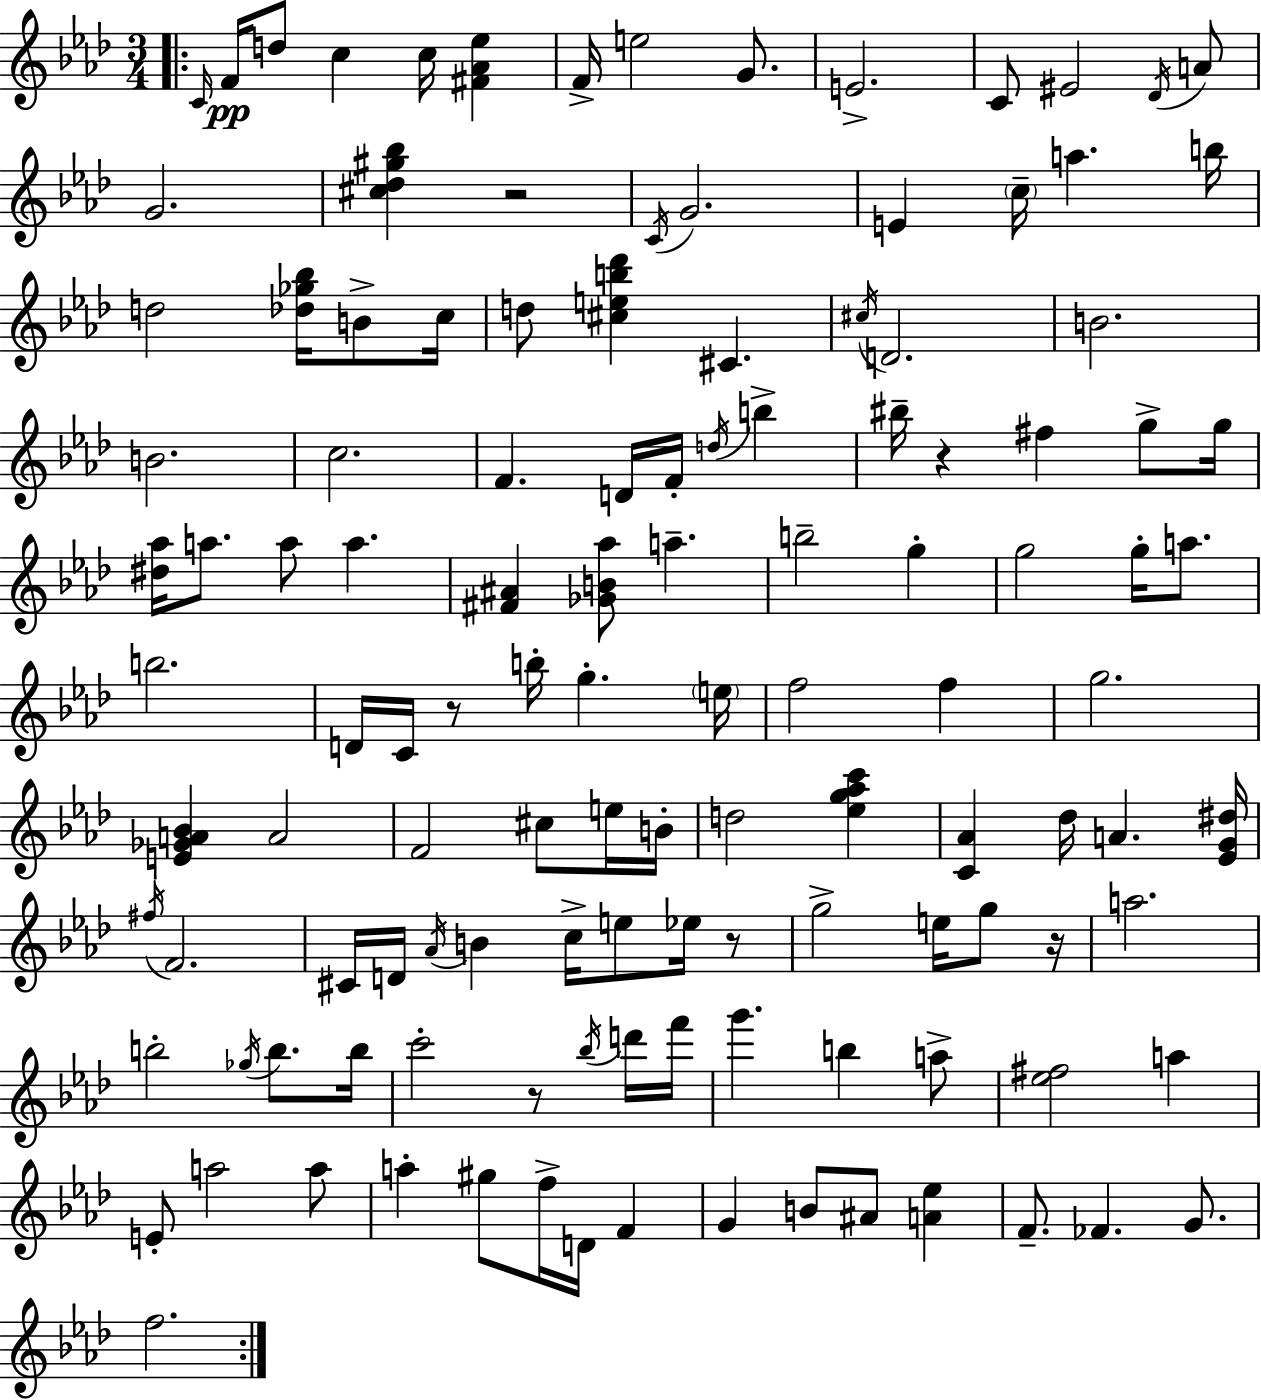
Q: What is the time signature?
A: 3/4